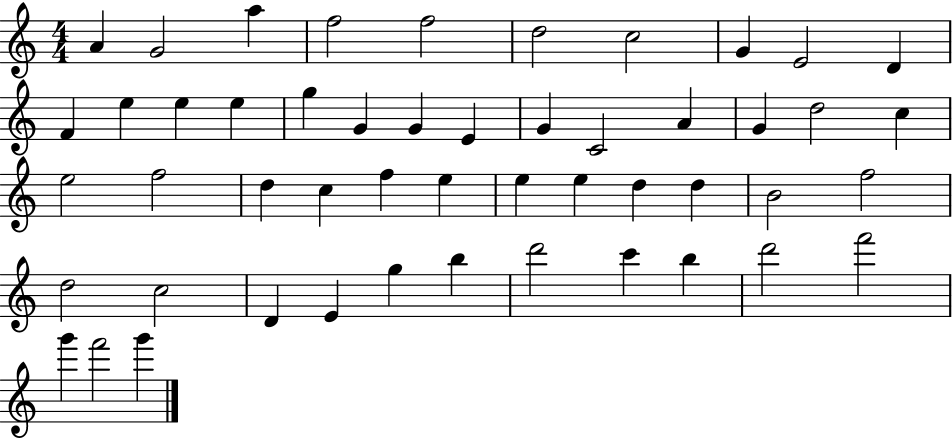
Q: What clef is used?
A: treble